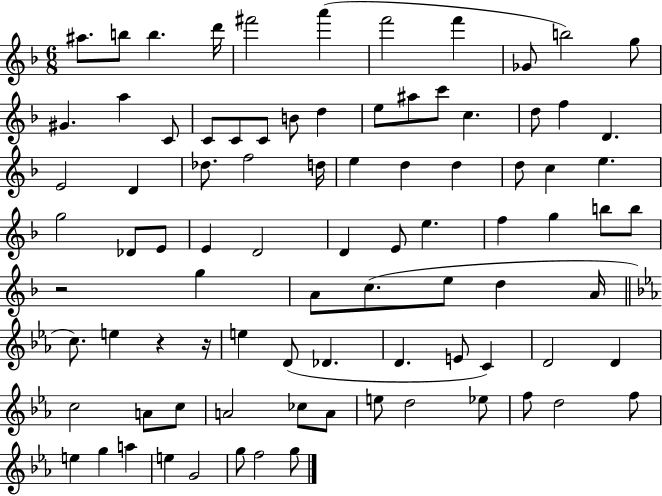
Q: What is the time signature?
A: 6/8